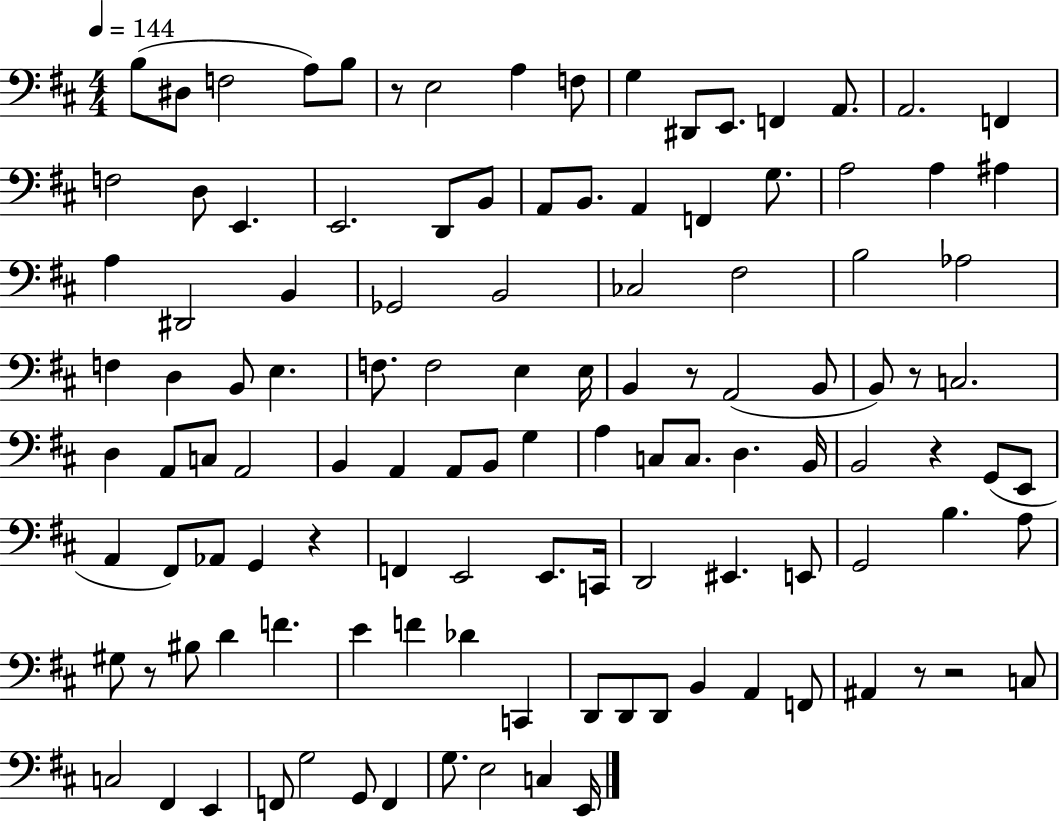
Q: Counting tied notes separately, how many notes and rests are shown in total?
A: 117